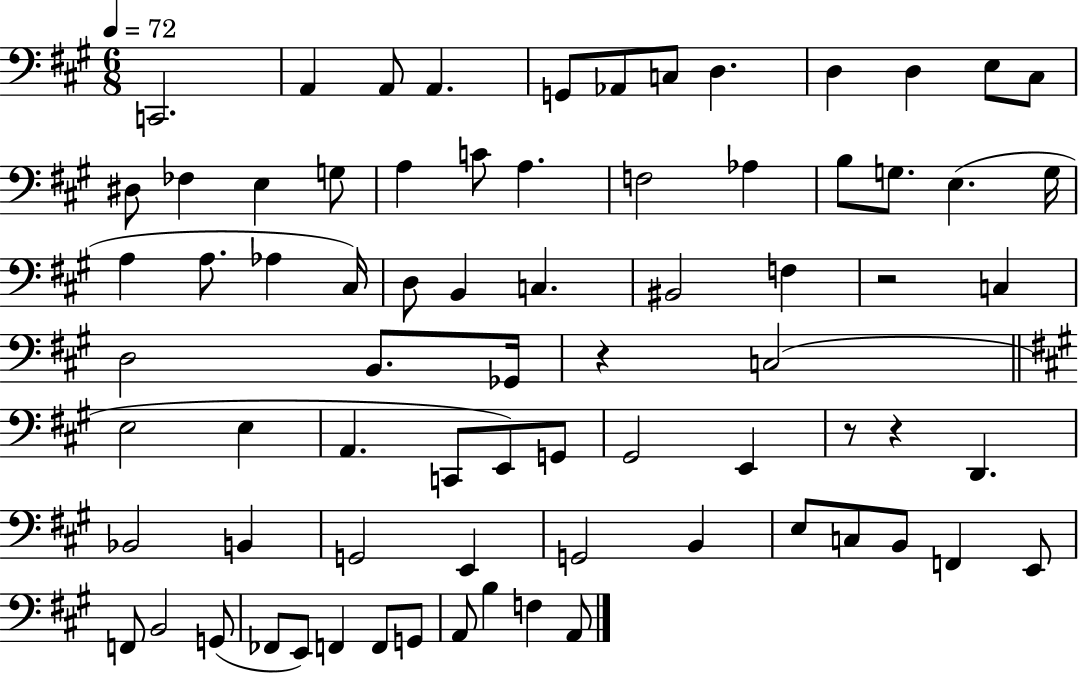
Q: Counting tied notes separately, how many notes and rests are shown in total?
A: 75